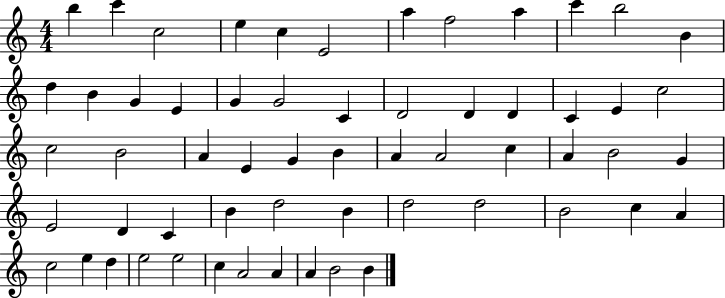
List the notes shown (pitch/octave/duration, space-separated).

B5/q C6/q C5/h E5/q C5/q E4/h A5/q F5/h A5/q C6/q B5/h B4/q D5/q B4/q G4/q E4/q G4/q G4/h C4/q D4/h D4/q D4/q C4/q E4/q C5/h C5/h B4/h A4/q E4/q G4/q B4/q A4/q A4/h C5/q A4/q B4/h G4/q E4/h D4/q C4/q B4/q D5/h B4/q D5/h D5/h B4/h C5/q A4/q C5/h E5/q D5/q E5/h E5/h C5/q A4/h A4/q A4/q B4/h B4/q